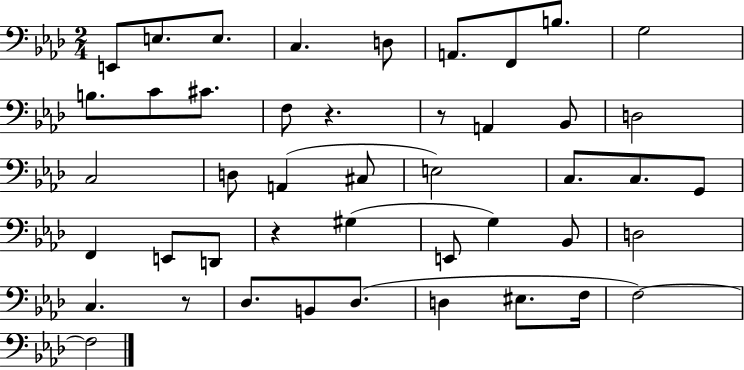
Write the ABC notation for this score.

X:1
T:
M:2/4
L:1/8
K:Ab clef=bass
=E,, =E,3/2 =E,3/2 | C,3 =D, | =A,,3/2 F,, =B,3/2 | G,4 |
=B,3/2 C ^C3/2 | F, z3 | z =A,,2 B,, | =D,4 |
C,4 | =D, (=A,,2 ^C, | =E,4) | C,3/2 C,3/2 G,, |
F,,2 =E,, =D,, | z2 (^G,2 | =E,, G,2) B,, | =D,4 |
C,3 z | D,3/2 =B,, (D,3/2 | =D,2 ^E,3/2 F,/2 | F,4-) |
F,4 |]